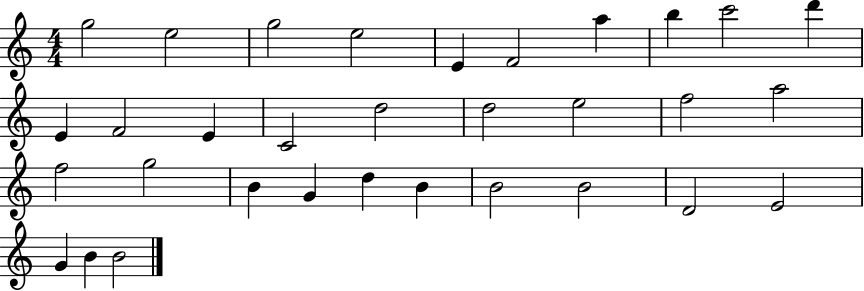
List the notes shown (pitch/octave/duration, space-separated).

G5/h E5/h G5/h E5/h E4/q F4/h A5/q B5/q C6/h D6/q E4/q F4/h E4/q C4/h D5/h D5/h E5/h F5/h A5/h F5/h G5/h B4/q G4/q D5/q B4/q B4/h B4/h D4/h E4/h G4/q B4/q B4/h